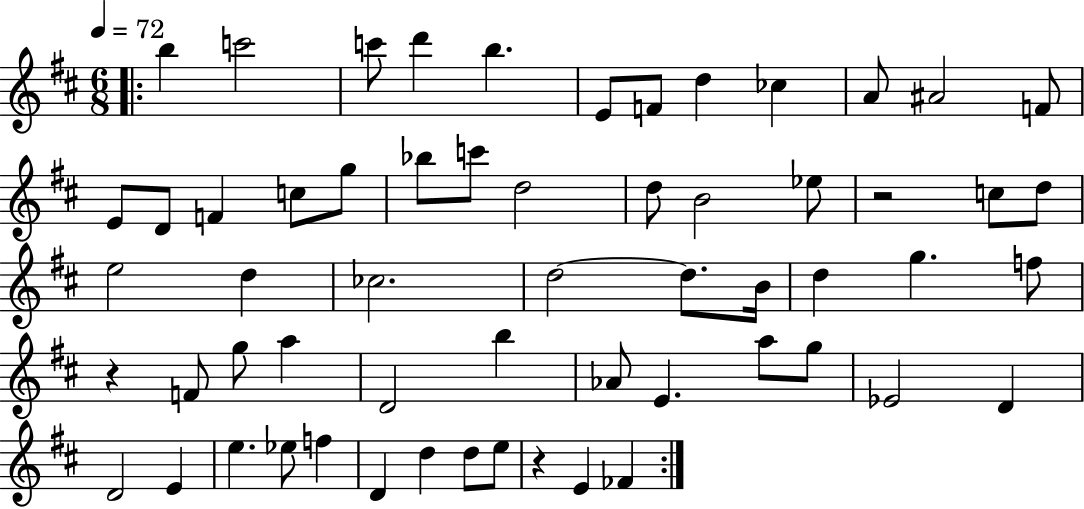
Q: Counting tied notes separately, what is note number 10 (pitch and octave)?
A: A4